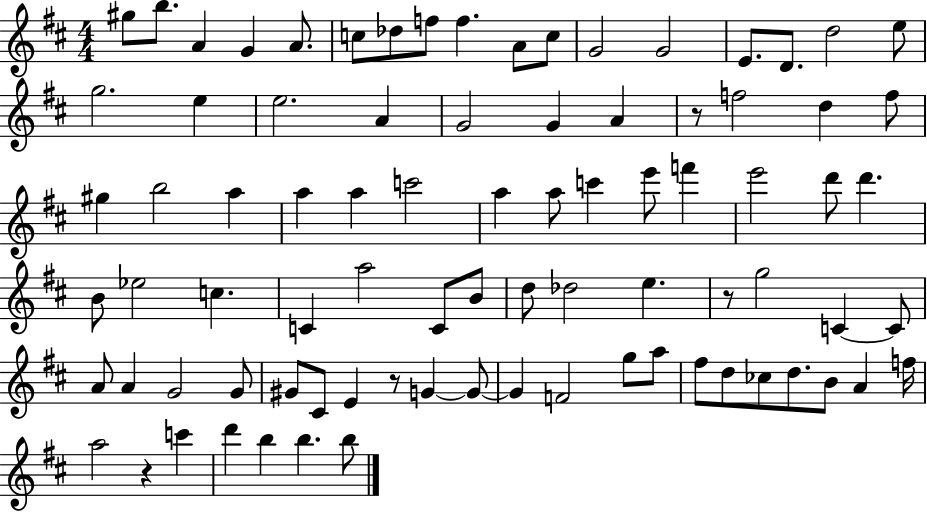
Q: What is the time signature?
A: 4/4